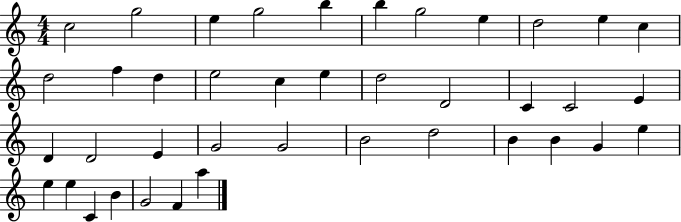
C5/h G5/h E5/q G5/h B5/q B5/q G5/h E5/q D5/h E5/q C5/q D5/h F5/q D5/q E5/h C5/q E5/q D5/h D4/h C4/q C4/h E4/q D4/q D4/h E4/q G4/h G4/h B4/h D5/h B4/q B4/q G4/q E5/q E5/q E5/q C4/q B4/q G4/h F4/q A5/q